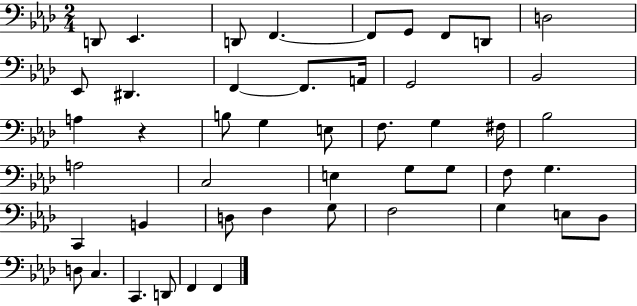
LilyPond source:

{
  \clef bass
  \numericTimeSignature
  \time 2/4
  \key aes \major
  d,8 ees,4. | d,8 f,4.~ | f,8 g,8 f,8 d,8 | d2 | \break ees,8 dis,4. | f,4~ f,8. a,16 | g,2 | bes,2 | \break a4 r4 | b8 g4 e8 | f8. g4 fis16 | bes2 | \break a2 | c2 | e4 g8 g8 | f8 g4. | \break c,4 b,4 | d8 f4 g8 | f2 | g4 e8 des8 | \break d8 c4. | c,4. d,8 | f,4 f,4 | \bar "|."
}